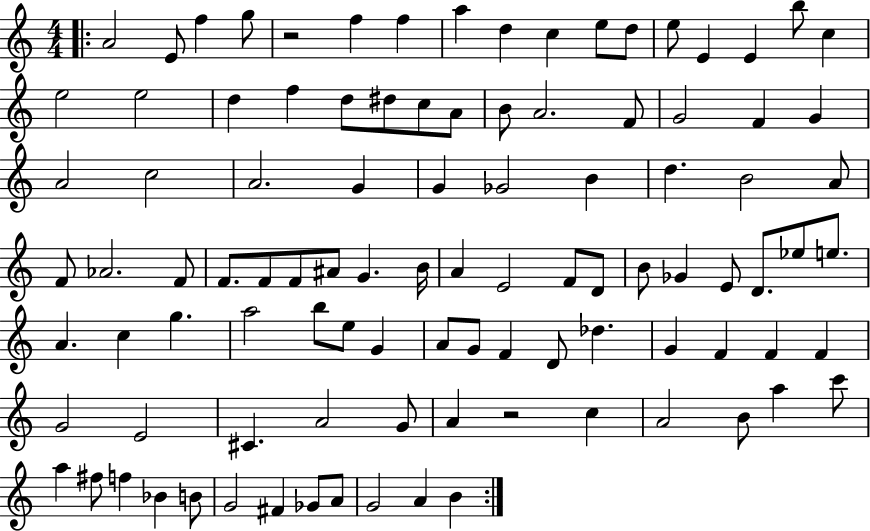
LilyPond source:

{
  \clef treble
  \numericTimeSignature
  \time 4/4
  \key c \major
  \repeat volta 2 { \bar ".|:" a'2 e'8 f''4 g''8 | r2 f''4 f''4 | a''4 d''4 c''4 e''8 d''8 | e''8 e'4 e'4 b''8 c''4 | \break e''2 e''2 | d''4 f''4 d''8 dis''8 c''8 a'8 | b'8 a'2. f'8 | g'2 f'4 g'4 | \break a'2 c''2 | a'2. g'4 | g'4 ges'2 b'4 | d''4. b'2 a'8 | \break f'8 aes'2. f'8 | f'8. f'8 f'8 ais'8 g'4. b'16 | a'4 e'2 f'8 d'8 | b'8 ges'4 e'8 d'8. ees''8 e''8. | \break a'4. c''4 g''4. | a''2 b''8 e''8 g'4 | a'8 g'8 f'4 d'8 des''4. | g'4 f'4 f'4 f'4 | \break g'2 e'2 | cis'4. a'2 g'8 | a'4 r2 c''4 | a'2 b'8 a''4 c'''8 | \break a''4 fis''8 f''4 bes'4 b'8 | g'2 fis'4 ges'8 a'8 | g'2 a'4 b'4 | }
}